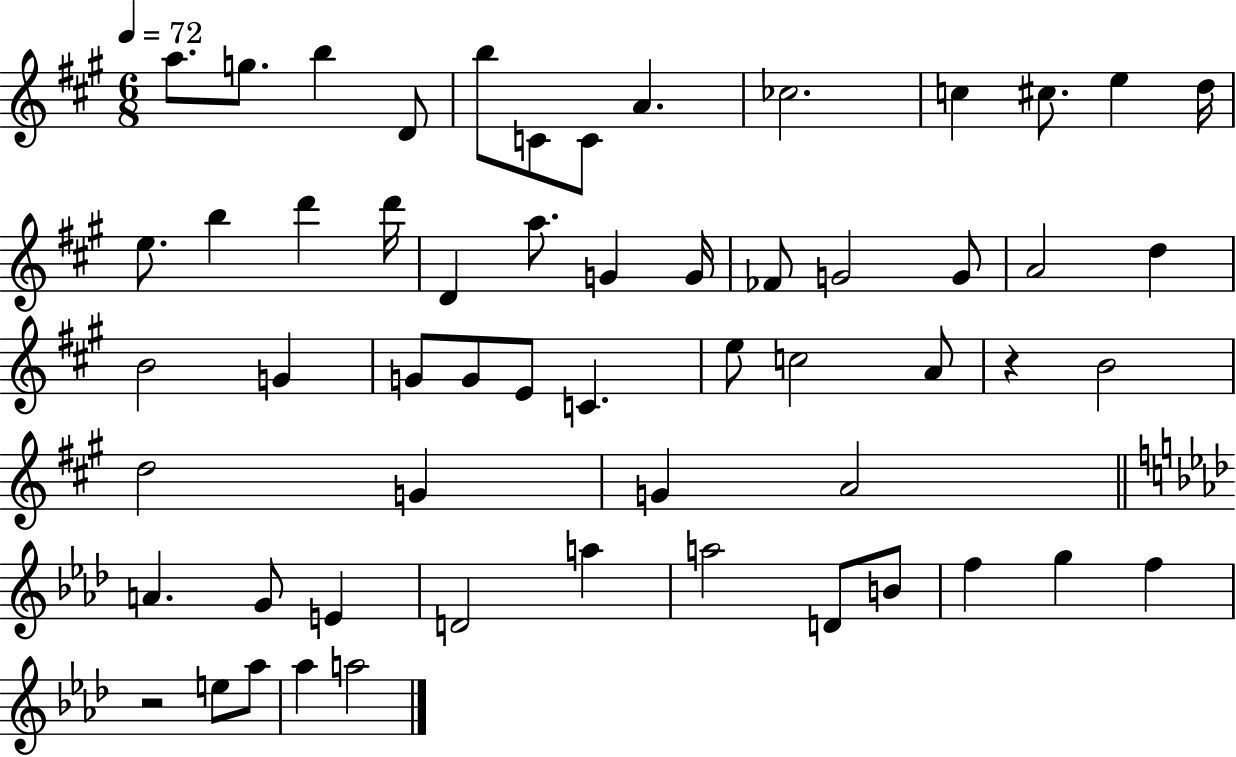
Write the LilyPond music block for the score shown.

{
  \clef treble
  \numericTimeSignature
  \time 6/8
  \key a \major
  \tempo 4 = 72
  a''8. g''8. b''4 d'8 | b''8 c'8 c'8 a'4. | ces''2. | c''4 cis''8. e''4 d''16 | \break e''8. b''4 d'''4 d'''16 | d'4 a''8. g'4 g'16 | fes'8 g'2 g'8 | a'2 d''4 | \break b'2 g'4 | g'8 g'8 e'8 c'4. | e''8 c''2 a'8 | r4 b'2 | \break d''2 g'4 | g'4 a'2 | \bar "||" \break \key f \minor a'4. g'8 e'4 | d'2 a''4 | a''2 d'8 b'8 | f''4 g''4 f''4 | \break r2 e''8 aes''8 | aes''4 a''2 | \bar "|."
}